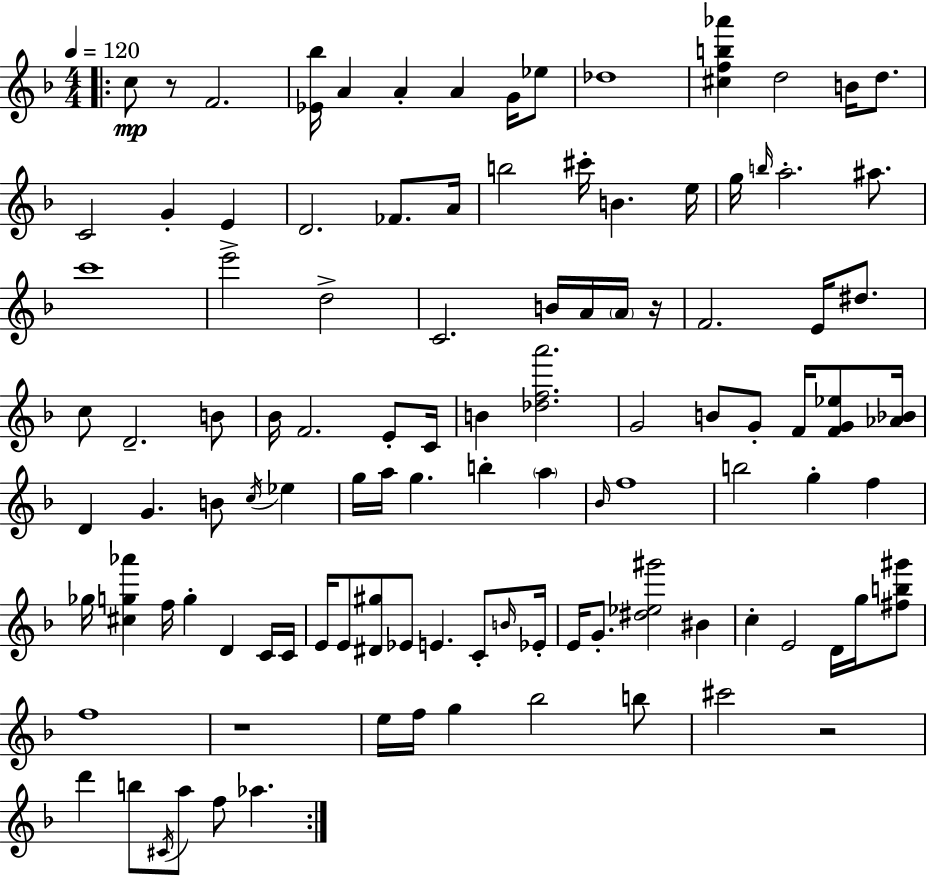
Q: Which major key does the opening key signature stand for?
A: F major